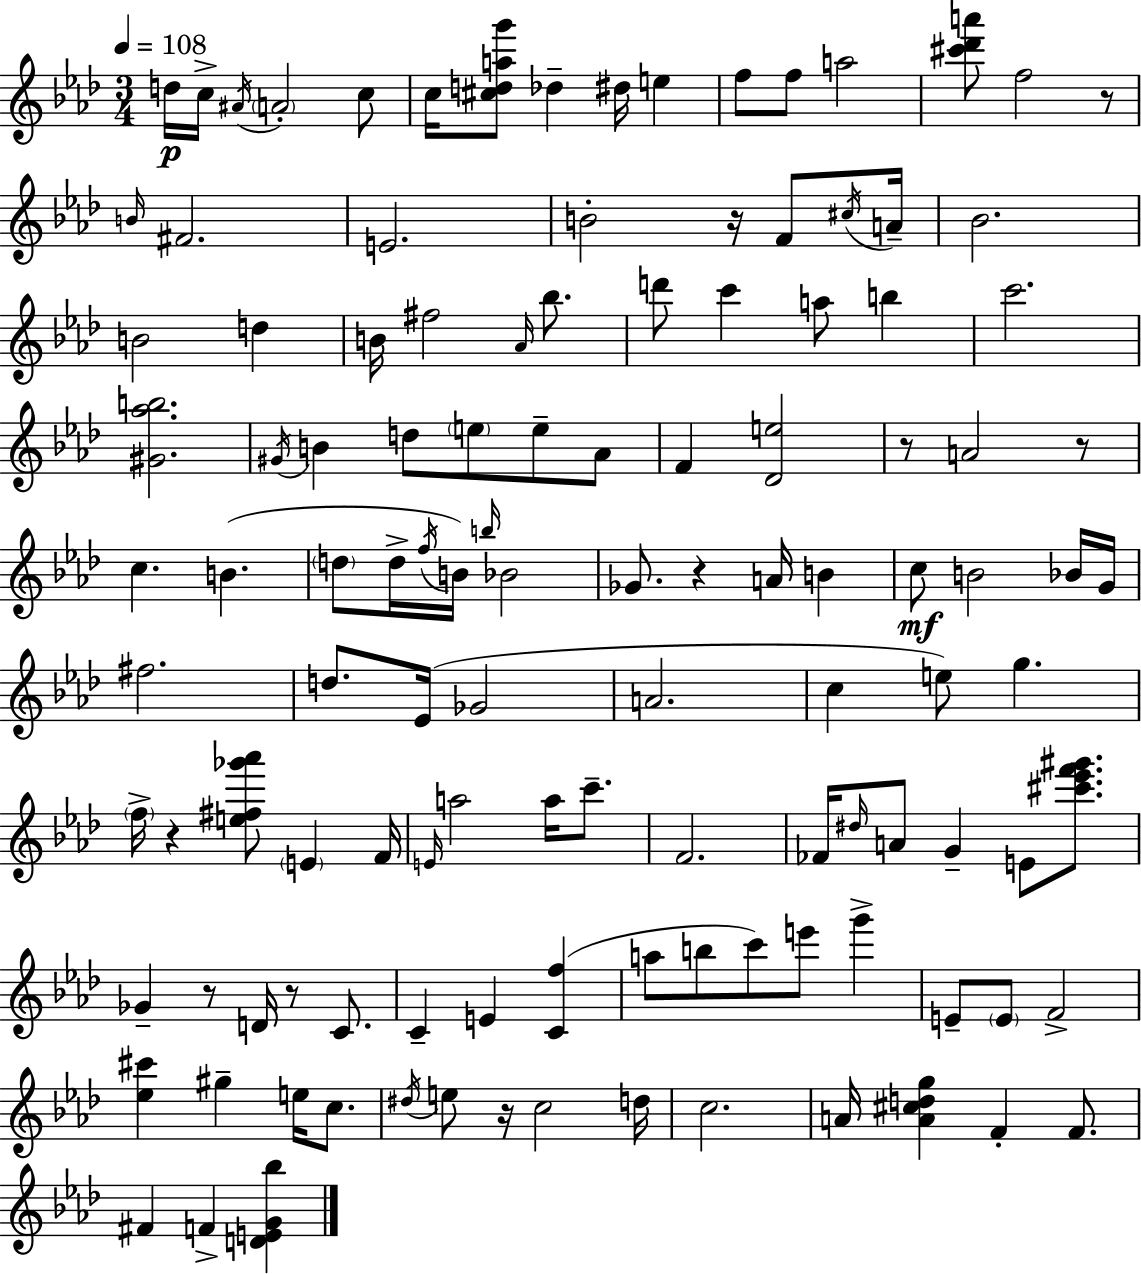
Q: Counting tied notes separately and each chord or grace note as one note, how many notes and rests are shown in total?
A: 121